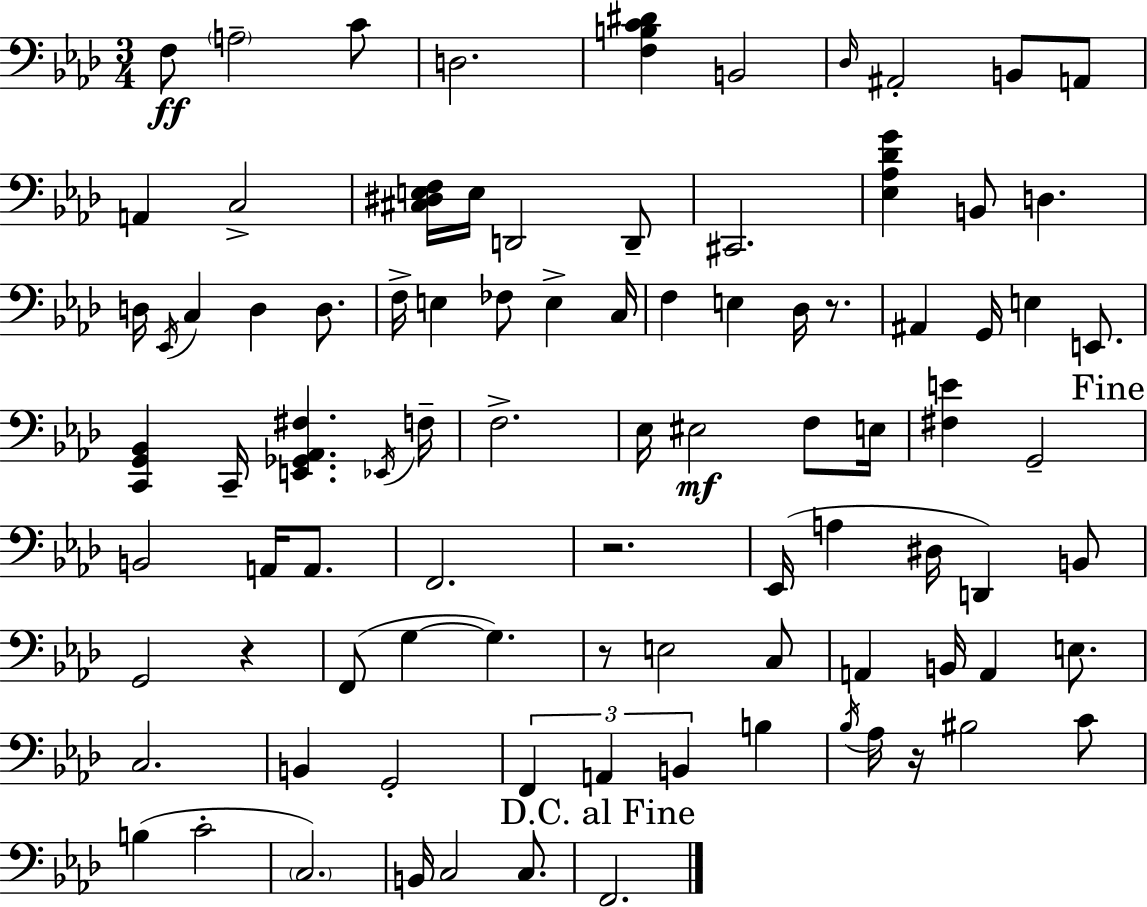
X:1
T:
M:3/4
L:1/8
K:Ab clef=bass
!ff!F, !tenuto!=A,4 C | =D,6 | [F,=B,C^D]2 =B,,4 | {D,/2} .^A,,4 =B,, =A,, |
=A,,2 !accent!C,4 | [^C,^D,=E,F,]/2 =E,/2 =D,,4 !tenuto!=D,, | ^C,,6 | [E,A,DG]2 =B,, =D,3 |
=D,/2 {/E,,/2} C,2 =D,2 =D,3/2 | !accent!F,/2 =E,2 _F, !accent!=E,2 C,/2 | F,2 =E,2 D,/2 z3/2 | ^A,,2 G,,/2 =E,2 =E,,3/2 |
[C,,G,,B,,]2 !tenuto!C,,/2 [=E,,_G,,A,,^F,]3 {/_E,,/2} !tenuto!=F,/2 | !accent!F,6 | E,/2 !mf!^E,4 F, =E,/2 | [^F,=E]2 !tenuto!G,,4 "^Fine"|
=B,,4 =A,,/2 =A,,3/2 | F,,6 | z6 | (E,,/2 =A,2 ^D,/2 =D,,2) =B,, |
G,,4 z2 | (F,, G,2- G,3) | z =E,4 C, | =A,,2 =B,,/2 =A,,2 =E,3/2 |
C,6 | =B,,2 .G,,4 | (3F,,2 =A,,2 =B,,2 =B,2 | {/B,/2} A,/2 z/2 ^B,4 C |
(=B,2 .C4 | C,6) | =B,,/2 C,4 C,3/2 | F,,6 "^D.C. al Fine"|]